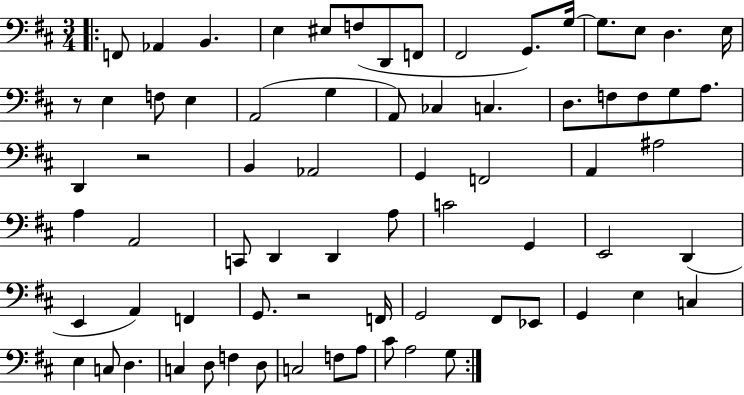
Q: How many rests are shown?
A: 3